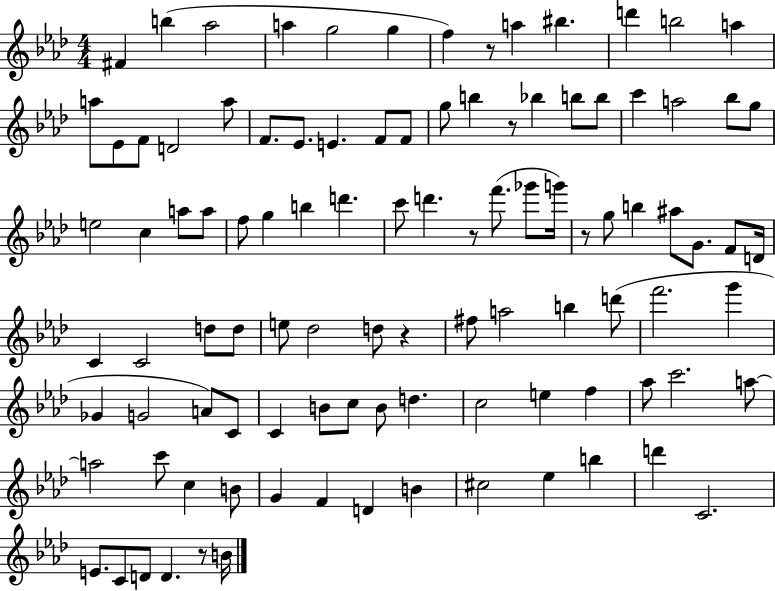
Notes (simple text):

F#4/q B5/q Ab5/h A5/q G5/h G5/q F5/q R/e A5/q B#5/q. D6/q B5/h A5/q A5/e Eb4/e F4/e D4/h A5/e F4/e. Eb4/e. E4/q. F4/e F4/e G5/e B5/q R/e Bb5/q B5/e B5/e C6/q A5/h Bb5/e G5/e E5/h C5/q A5/e A5/e F5/e G5/q B5/q D6/q. C6/e D6/q. R/e F6/e. Gb6/e G6/s R/e G5/e B5/q A#5/e G4/e. F4/e D4/s C4/q C4/h D5/e D5/e E5/e Db5/h D5/e R/q F#5/e A5/h B5/q D6/e F6/h. G6/q Gb4/q G4/h A4/e C4/e C4/q B4/e C5/e B4/e D5/q. C5/h E5/q F5/q Ab5/e C6/h. A5/e A5/h C6/e C5/q B4/e G4/q F4/q D4/q B4/q C#5/h Eb5/q B5/q D6/q C4/h. E4/e. C4/e D4/e D4/q. R/e B4/s